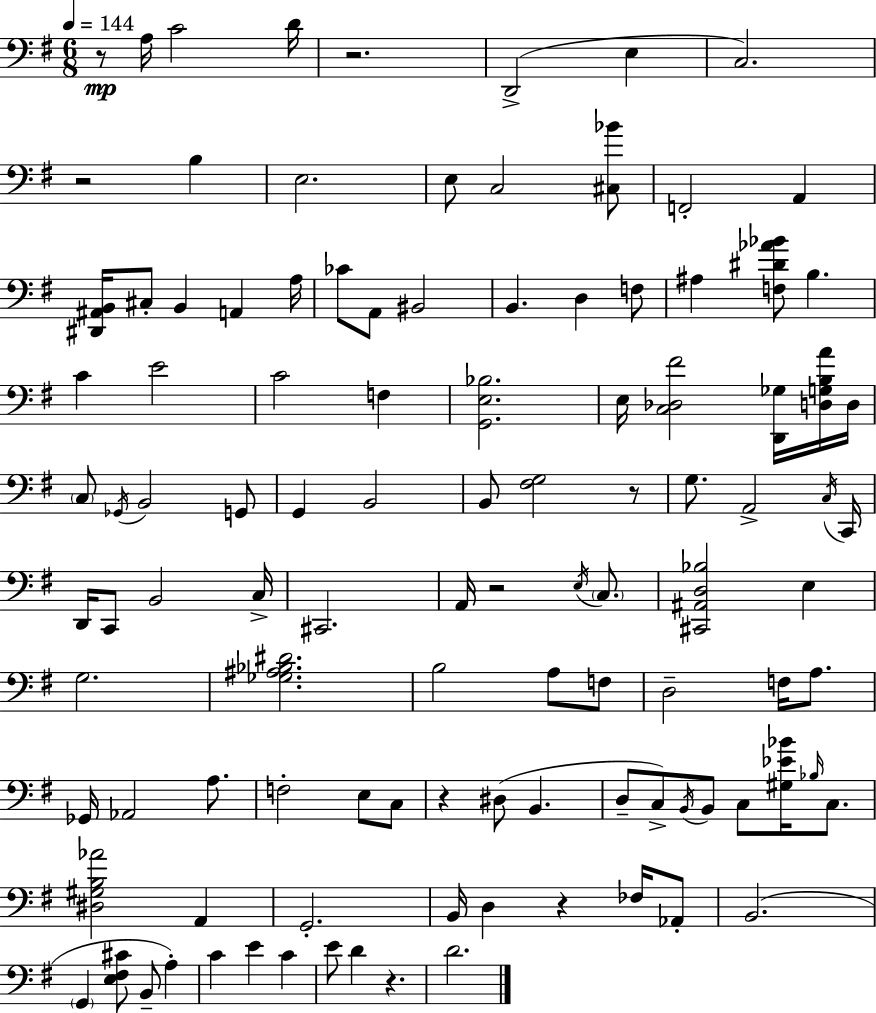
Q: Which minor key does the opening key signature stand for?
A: E minor